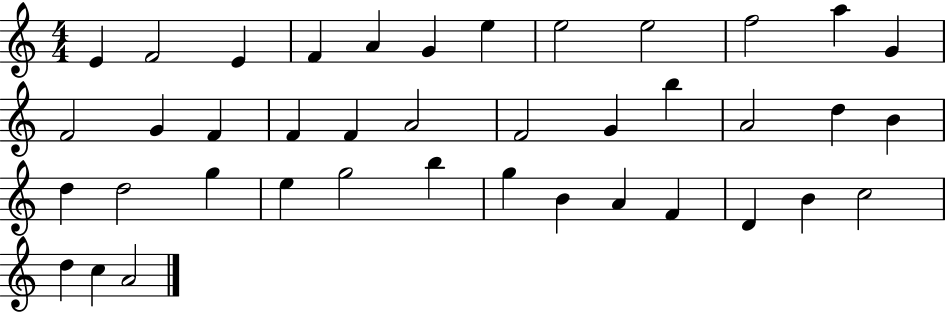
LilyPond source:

{
  \clef treble
  \numericTimeSignature
  \time 4/4
  \key c \major
  e'4 f'2 e'4 | f'4 a'4 g'4 e''4 | e''2 e''2 | f''2 a''4 g'4 | \break f'2 g'4 f'4 | f'4 f'4 a'2 | f'2 g'4 b''4 | a'2 d''4 b'4 | \break d''4 d''2 g''4 | e''4 g''2 b''4 | g''4 b'4 a'4 f'4 | d'4 b'4 c''2 | \break d''4 c''4 a'2 | \bar "|."
}